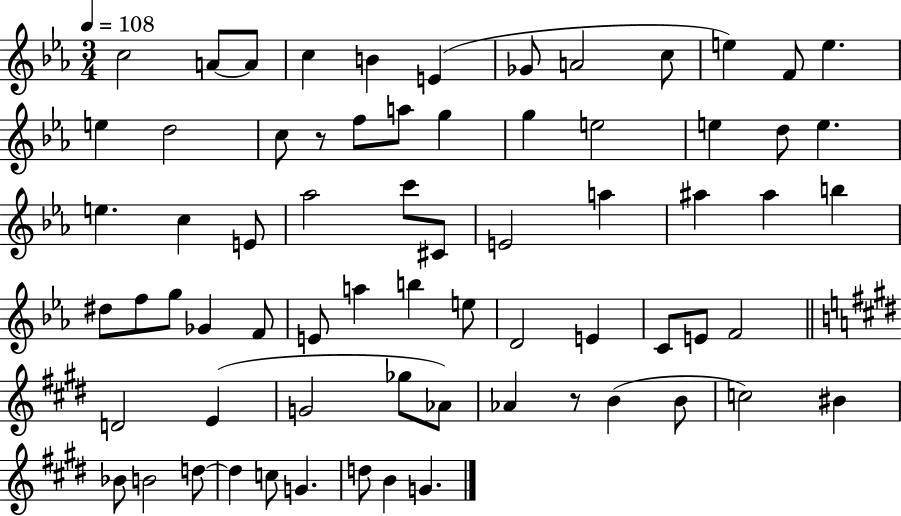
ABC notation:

X:1
T:
M:3/4
L:1/8
Q:1/4=108
K:Eb
c4 =A- =A | c2 =B2 (=E2 | _G =A4 c | =e2) F =e3 |
=e2 d4 | c z f =a g2 | g2 =e4 | =e2 d =e3 |
=e3 c2 =E | a4 c' ^C | =E4 =a2 | ^a2 ^a2 =b2 |
^d f g _G2 F | =E =a2 =b2 =e | D4 =E2 | C =E F4 ||
K:E
=D4 (E2 | =G4 _g _A) | _A2 z (B2 B | =c4) ^B2 |
_B =B4 =d- | =d2 =c =G3 | =d B2 =G3 |]